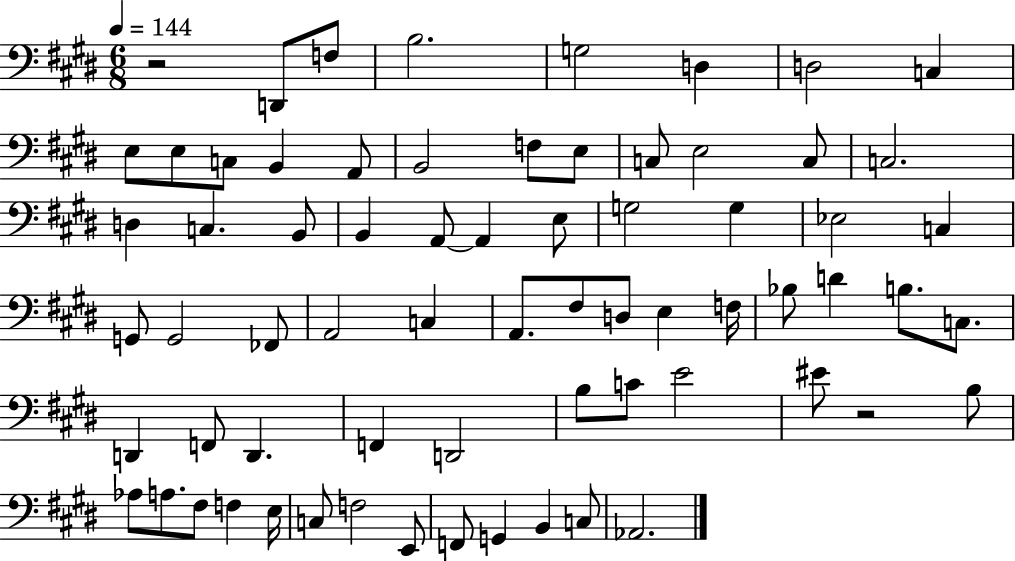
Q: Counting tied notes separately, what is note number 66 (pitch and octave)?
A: C3